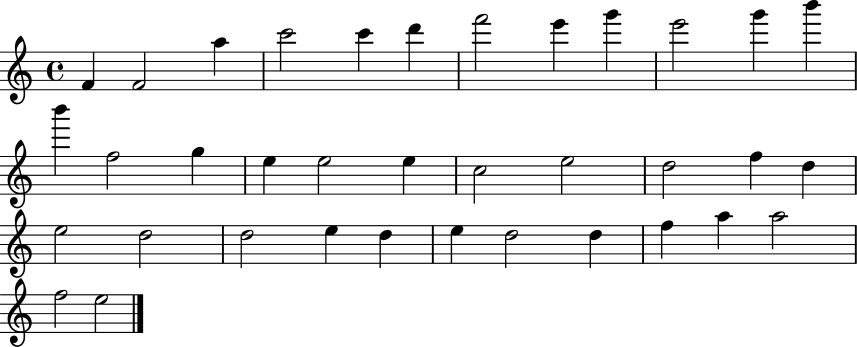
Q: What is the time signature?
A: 4/4